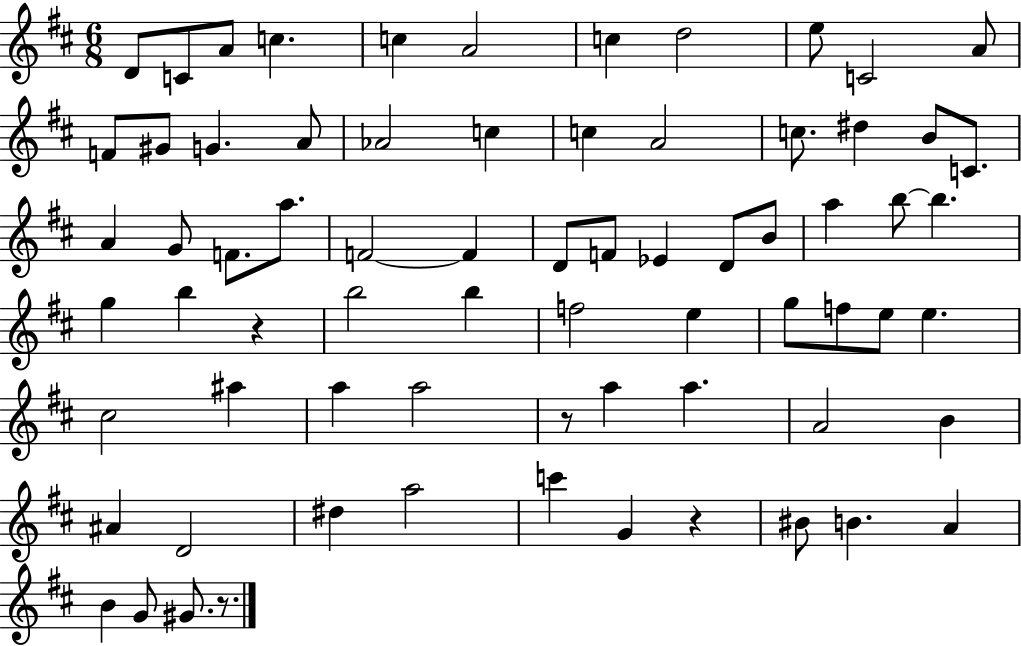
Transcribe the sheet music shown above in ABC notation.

X:1
T:
M:6/8
L:1/8
K:D
D =C A =c3 | =c2 A4 | =c2 d4 | e =C4 A |
=F ^G =G3 A | _A4 =c2 | =c2 A4 | =c3/2 ^d2 B =C3/2 |
A2 G =F3/2 a3/2 | =F4- =F2 | D =F _E2 D B | a2 b- b3 |
g2 b2 z2 | b4 b2 | =f4 e2 | g =f e e3 |
c4 ^a2 | a2 a4 | z a2 a3 | A4 B2 |
^A2 D4 | ^d2 a4 | =c'2 G2 z2 | ^B =B3 A2 |
B2 G ^G3/2 z3/2 |]